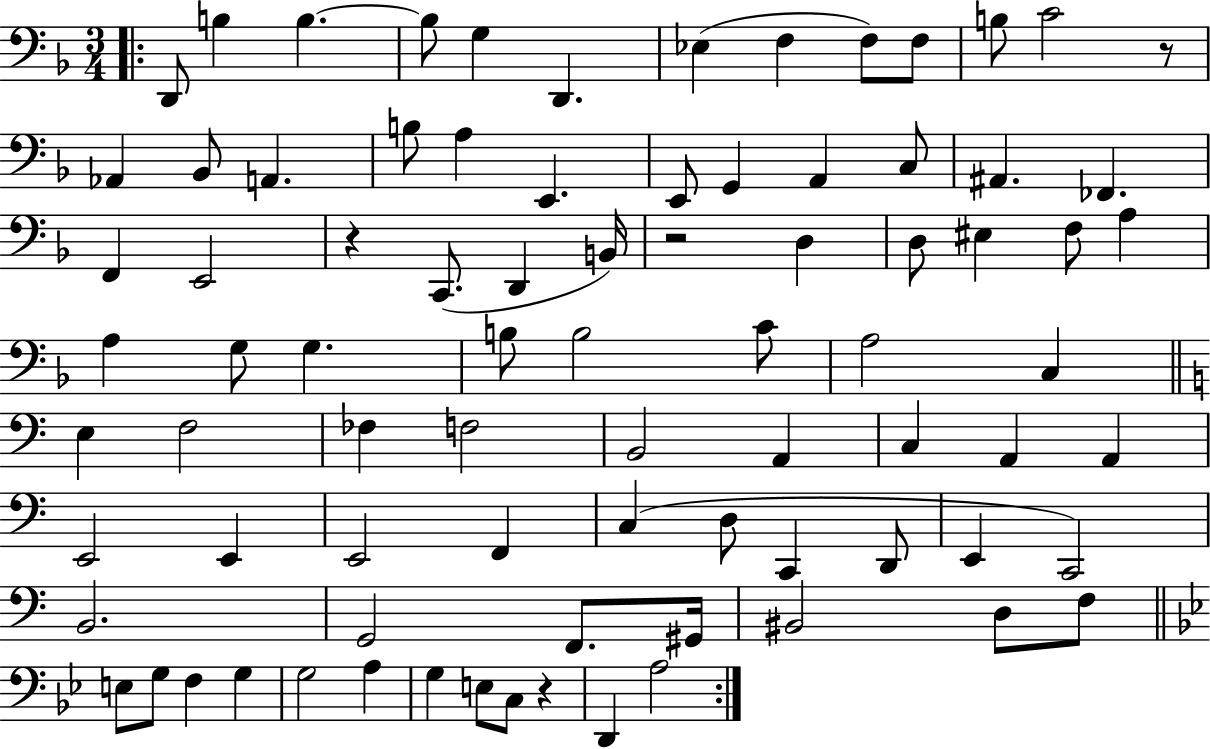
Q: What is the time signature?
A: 3/4